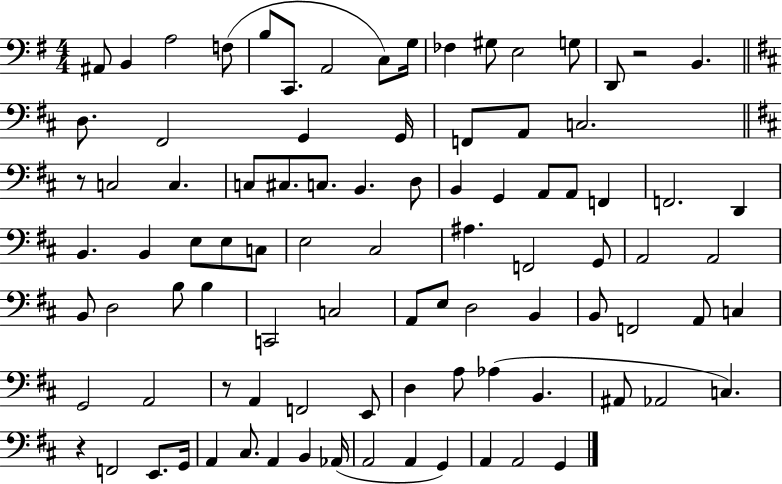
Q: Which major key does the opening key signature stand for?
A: G major